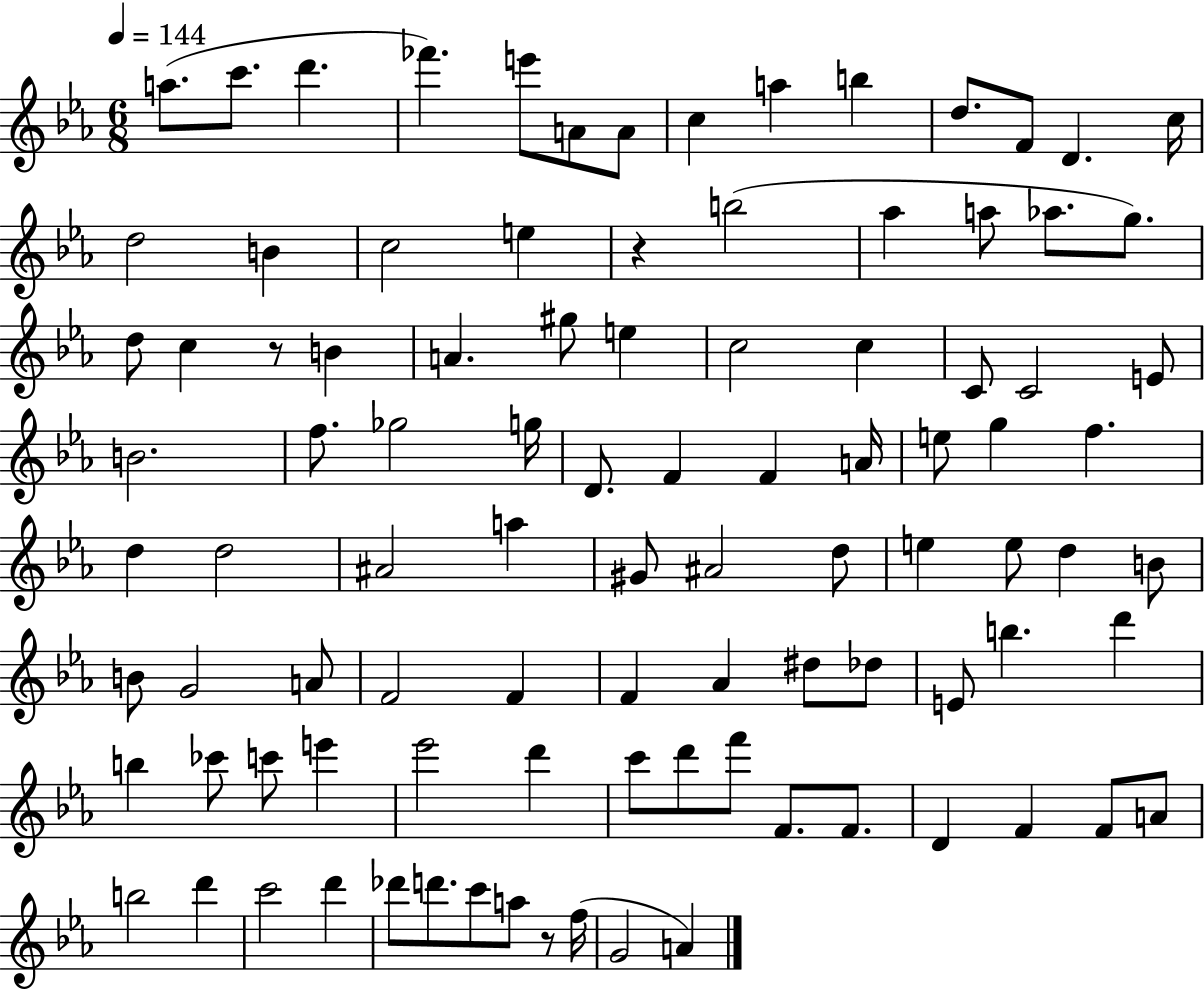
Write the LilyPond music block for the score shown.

{
  \clef treble
  \numericTimeSignature
  \time 6/8
  \key ees \major
  \tempo 4 = 144
  a''8.( c'''8. d'''4. | fes'''4.) e'''8 a'8 a'8 | c''4 a''4 b''4 | d''8. f'8 d'4. c''16 | \break d''2 b'4 | c''2 e''4 | r4 b''2( | aes''4 a''8 aes''8. g''8.) | \break d''8 c''4 r8 b'4 | a'4. gis''8 e''4 | c''2 c''4 | c'8 c'2 e'8 | \break b'2. | f''8. ges''2 g''16 | d'8. f'4 f'4 a'16 | e''8 g''4 f''4. | \break d''4 d''2 | ais'2 a''4 | gis'8 ais'2 d''8 | e''4 e''8 d''4 b'8 | \break b'8 g'2 a'8 | f'2 f'4 | f'4 aes'4 dis''8 des''8 | e'8 b''4. d'''4 | \break b''4 ces'''8 c'''8 e'''4 | ees'''2 d'''4 | c'''8 d'''8 f'''8 f'8. f'8. | d'4 f'4 f'8 a'8 | \break b''2 d'''4 | c'''2 d'''4 | des'''8 d'''8. c'''8 a''8 r8 f''16( | g'2 a'4) | \break \bar "|."
}